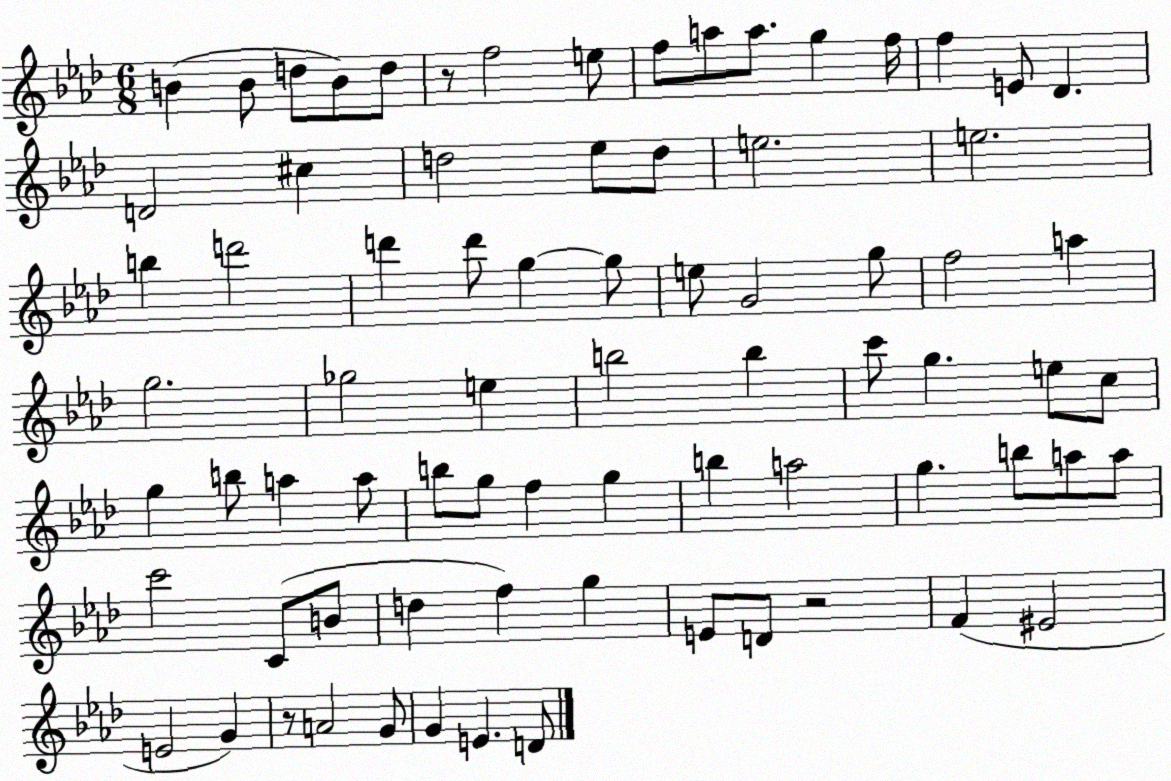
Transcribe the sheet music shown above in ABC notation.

X:1
T:
M:6/8
L:1/8
K:Ab
(=B2 =B =d =B) =d | z f4 =e | f =a =a3/2 g2 f/2 | f2 =E D3 |
=D4 ^c2 | =d4 e =d | =e6 | =e6 |
=b2 =d'4 | =d'2 =d' g2- g | =e G4 g | f4 =a2 |
g6 | _g4 =e2 | =b4 =b2 | c' g3 =e c |
g2 =b =a2 =a | =b g f2 g2 | =b2 =a4 | g3 =b =a =a |
c'4 (C =B | =d2 f2) g2 | =E =D z4 | (F2 ^E4 |
=E4 G2) | z =A4 G | G2 =E3 =D |]